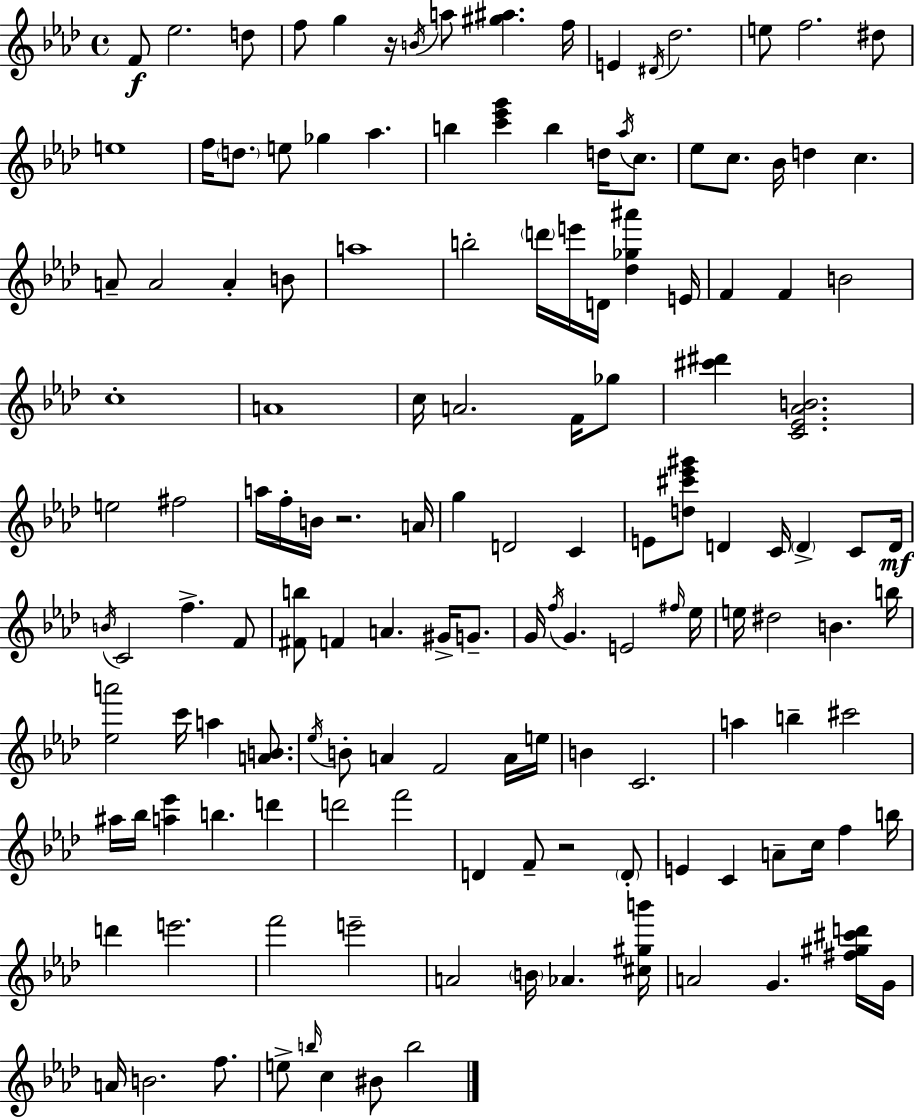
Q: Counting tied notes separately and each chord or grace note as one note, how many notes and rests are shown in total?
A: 143